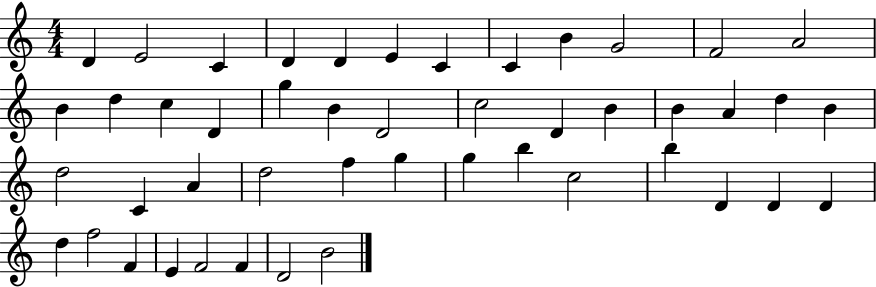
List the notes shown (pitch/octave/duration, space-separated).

D4/q E4/h C4/q D4/q D4/q E4/q C4/q C4/q B4/q G4/h F4/h A4/h B4/q D5/q C5/q D4/q G5/q B4/q D4/h C5/h D4/q B4/q B4/q A4/q D5/q B4/q D5/h C4/q A4/q D5/h F5/q G5/q G5/q B5/q C5/h B5/q D4/q D4/q D4/q D5/q F5/h F4/q E4/q F4/h F4/q D4/h B4/h